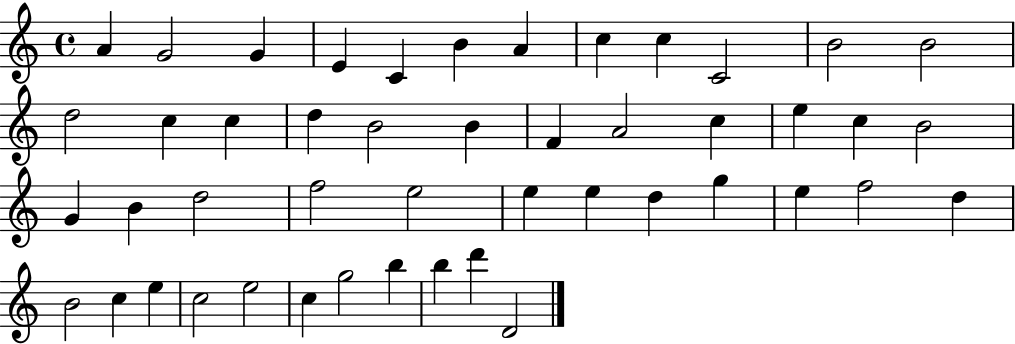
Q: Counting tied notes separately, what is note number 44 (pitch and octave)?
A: B5